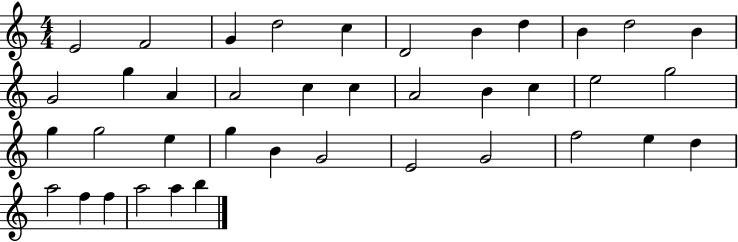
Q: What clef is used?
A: treble